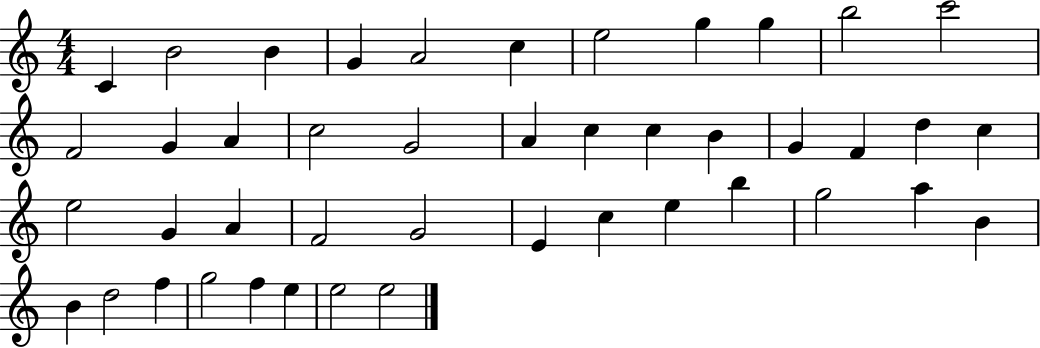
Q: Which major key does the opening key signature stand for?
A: C major